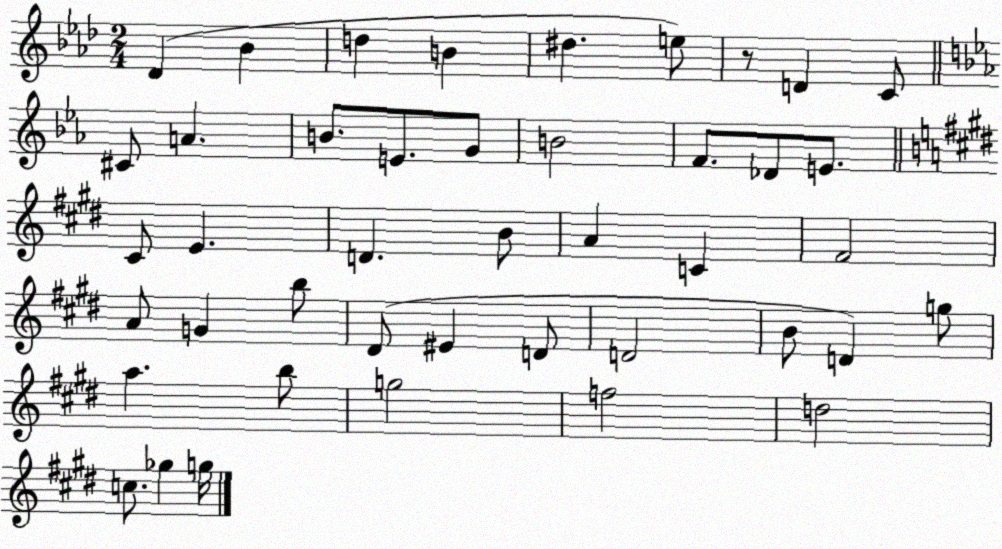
X:1
T:
M:2/4
L:1/8
K:Ab
(D2 B2 | =d2 =B2 | ^d3 =e) | z =D2 C ||
K:Cm
^C =A3 | =B3/2 =E3/2 G | =B4 | F3/2 _D =E3/2 ||
K:E
C E3 | =D3 B | A2 =C2 | F4 |
A =G2 b | (D ^E2 =D | =D4 | B =D2) =g |
a3 b | =g4 | =f4 | =d4 |
=c3/2 _g2 =g/2 |]